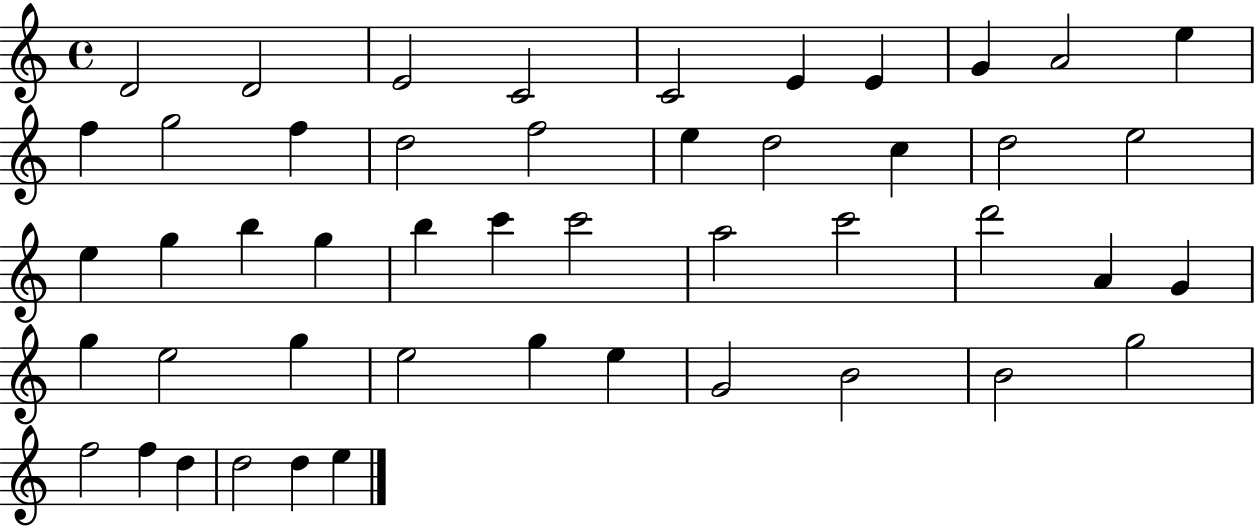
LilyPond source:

{
  \clef treble
  \time 4/4
  \defaultTimeSignature
  \key c \major
  d'2 d'2 | e'2 c'2 | c'2 e'4 e'4 | g'4 a'2 e''4 | \break f''4 g''2 f''4 | d''2 f''2 | e''4 d''2 c''4 | d''2 e''2 | \break e''4 g''4 b''4 g''4 | b''4 c'''4 c'''2 | a''2 c'''2 | d'''2 a'4 g'4 | \break g''4 e''2 g''4 | e''2 g''4 e''4 | g'2 b'2 | b'2 g''2 | \break f''2 f''4 d''4 | d''2 d''4 e''4 | \bar "|."
}